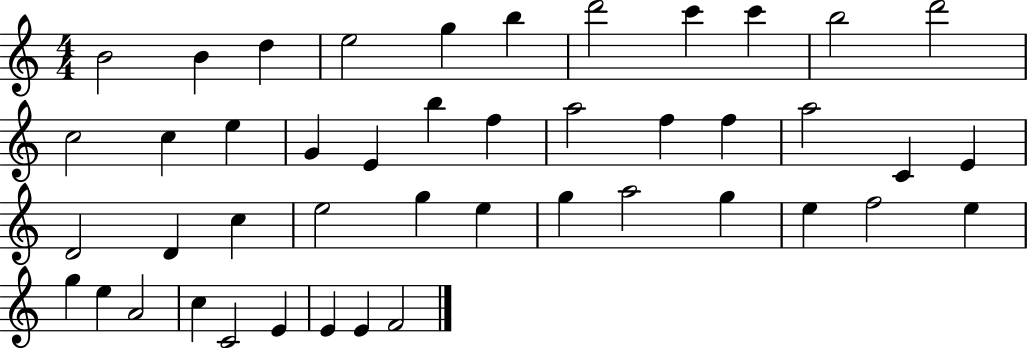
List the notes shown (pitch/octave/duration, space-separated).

B4/h B4/q D5/q E5/h G5/q B5/q D6/h C6/q C6/q B5/h D6/h C5/h C5/q E5/q G4/q E4/q B5/q F5/q A5/h F5/q F5/q A5/h C4/q E4/q D4/h D4/q C5/q E5/h G5/q E5/q G5/q A5/h G5/q E5/q F5/h E5/q G5/q E5/q A4/h C5/q C4/h E4/q E4/q E4/q F4/h